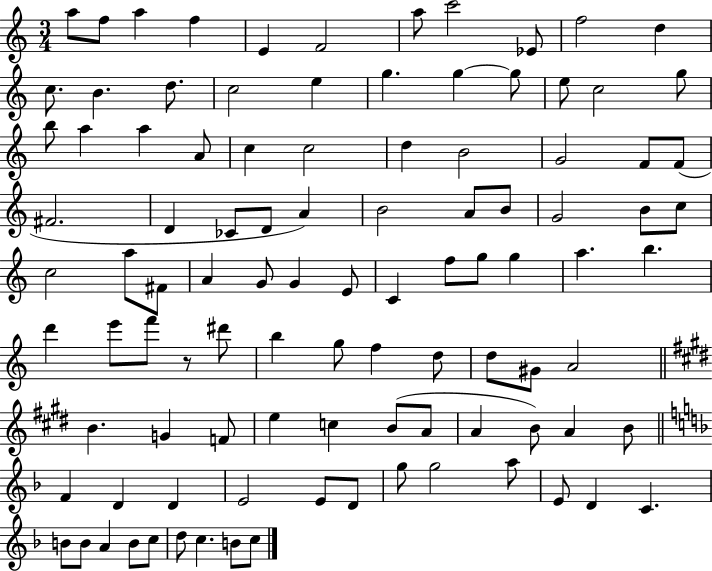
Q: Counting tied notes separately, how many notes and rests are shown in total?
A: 101